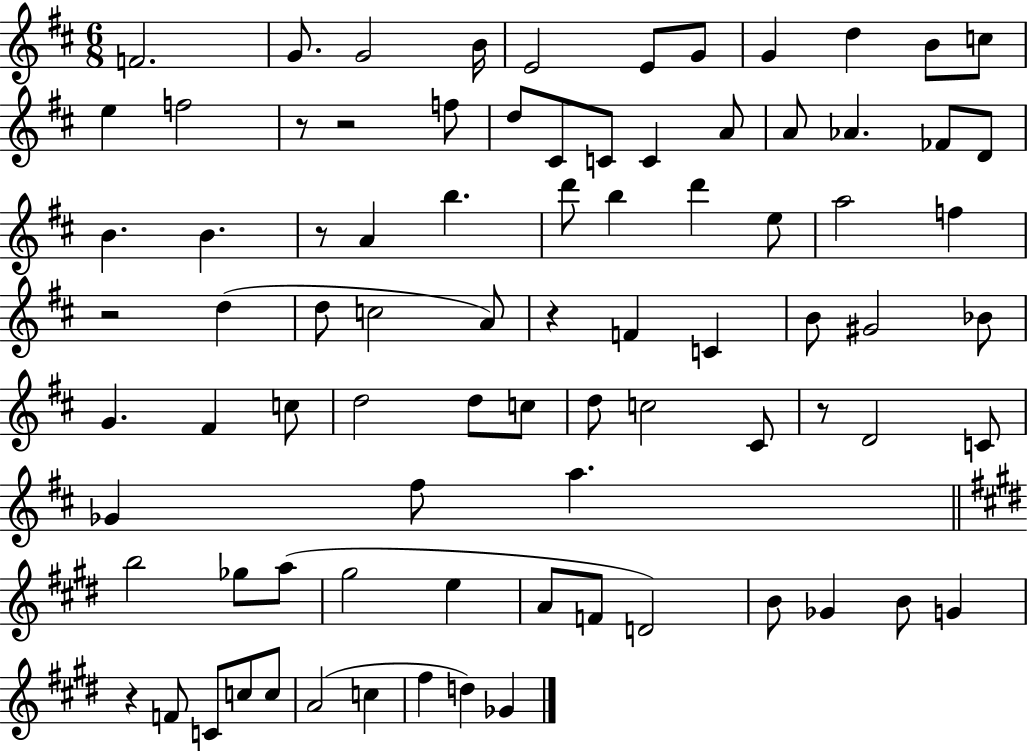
{
  \clef treble
  \numericTimeSignature
  \time 6/8
  \key d \major
  f'2. | g'8. g'2 b'16 | e'2 e'8 g'8 | g'4 d''4 b'8 c''8 | \break e''4 f''2 | r8 r2 f''8 | d''8 cis'8 c'8 c'4 a'8 | a'8 aes'4. fes'8 d'8 | \break b'4. b'4. | r8 a'4 b''4. | d'''8 b''4 d'''4 e''8 | a''2 f''4 | \break r2 d''4( | d''8 c''2 a'8) | r4 f'4 c'4 | b'8 gis'2 bes'8 | \break g'4. fis'4 c''8 | d''2 d''8 c''8 | d''8 c''2 cis'8 | r8 d'2 c'8 | \break ges'4 fis''8 a''4. | \bar "||" \break \key e \major b''2 ges''8 a''8( | gis''2 e''4 | a'8 f'8 d'2) | b'8 ges'4 b'8 g'4 | \break r4 f'8 c'8 c''8 c''8 | a'2( c''4 | fis''4 d''4) ges'4 | \bar "|."
}